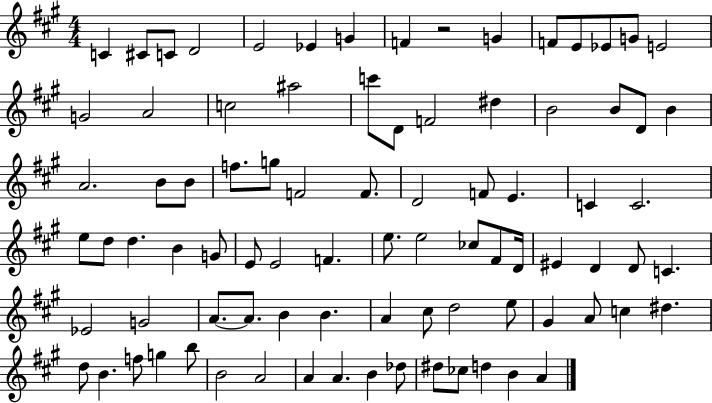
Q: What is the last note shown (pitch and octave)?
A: A4